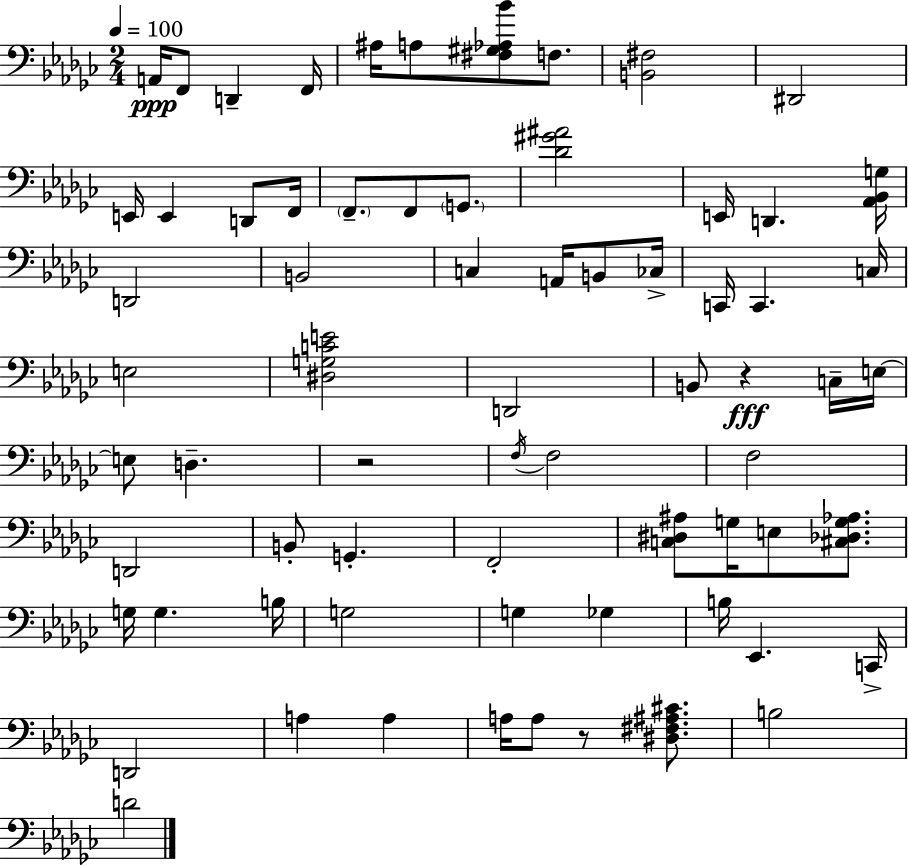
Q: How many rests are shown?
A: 3